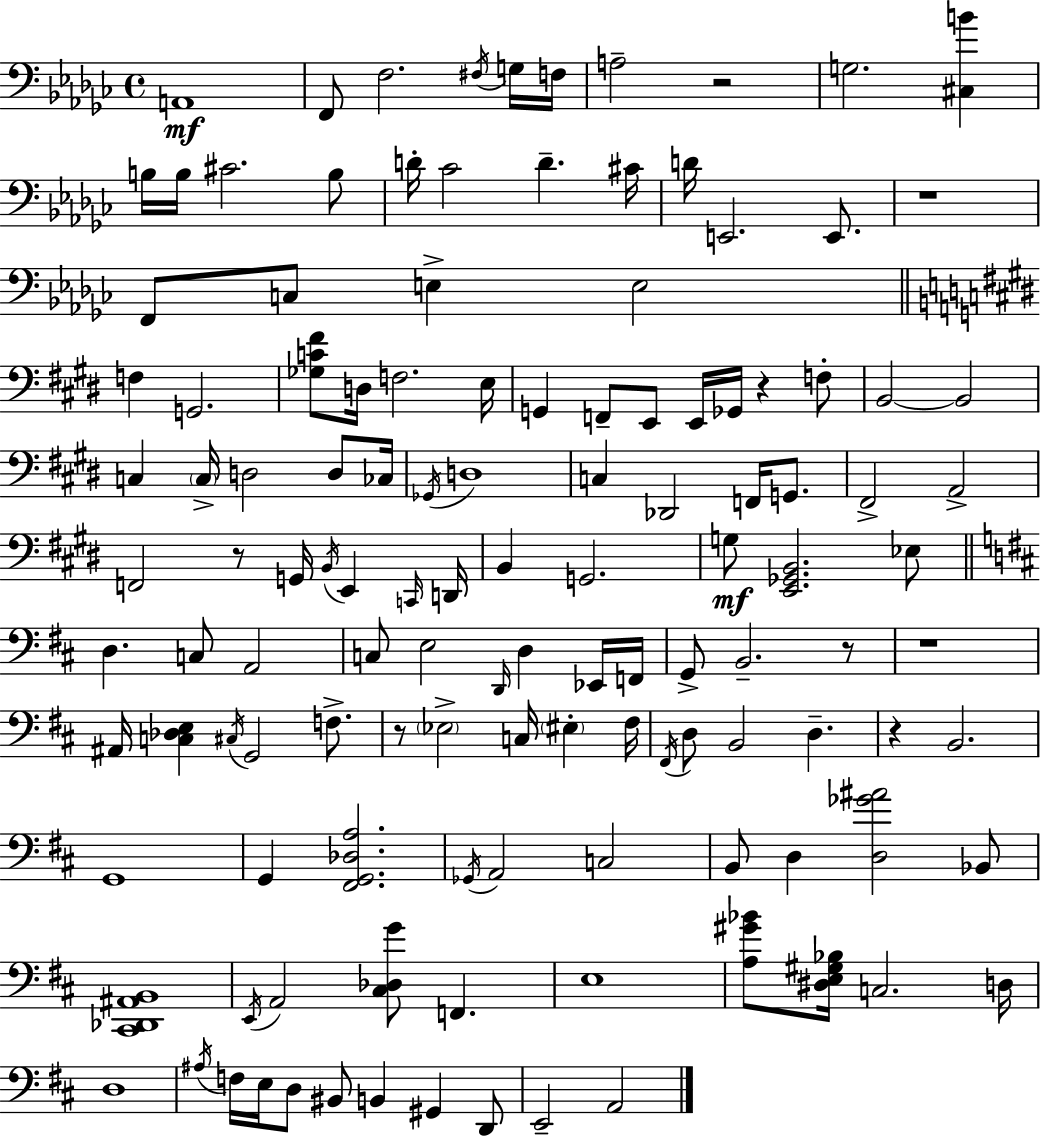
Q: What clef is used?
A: bass